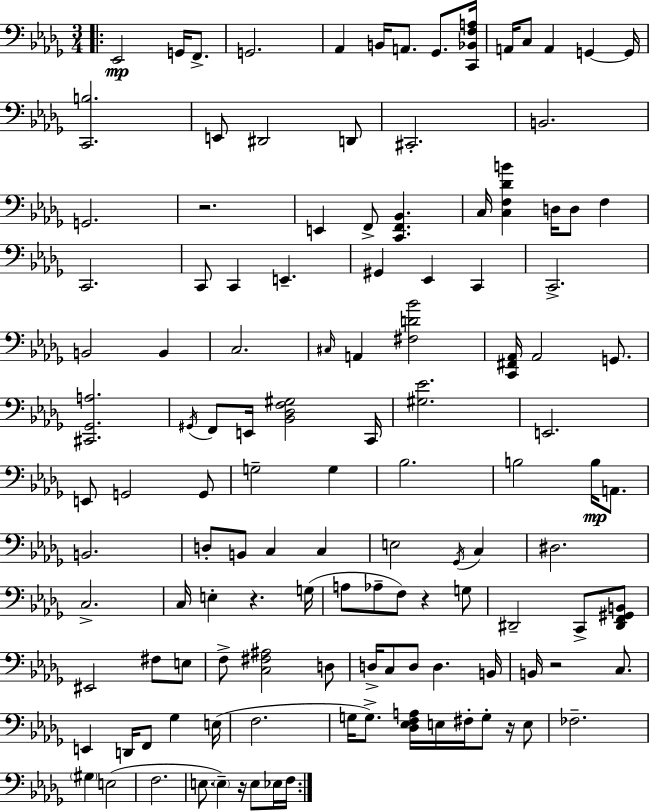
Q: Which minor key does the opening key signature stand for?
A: Bb minor